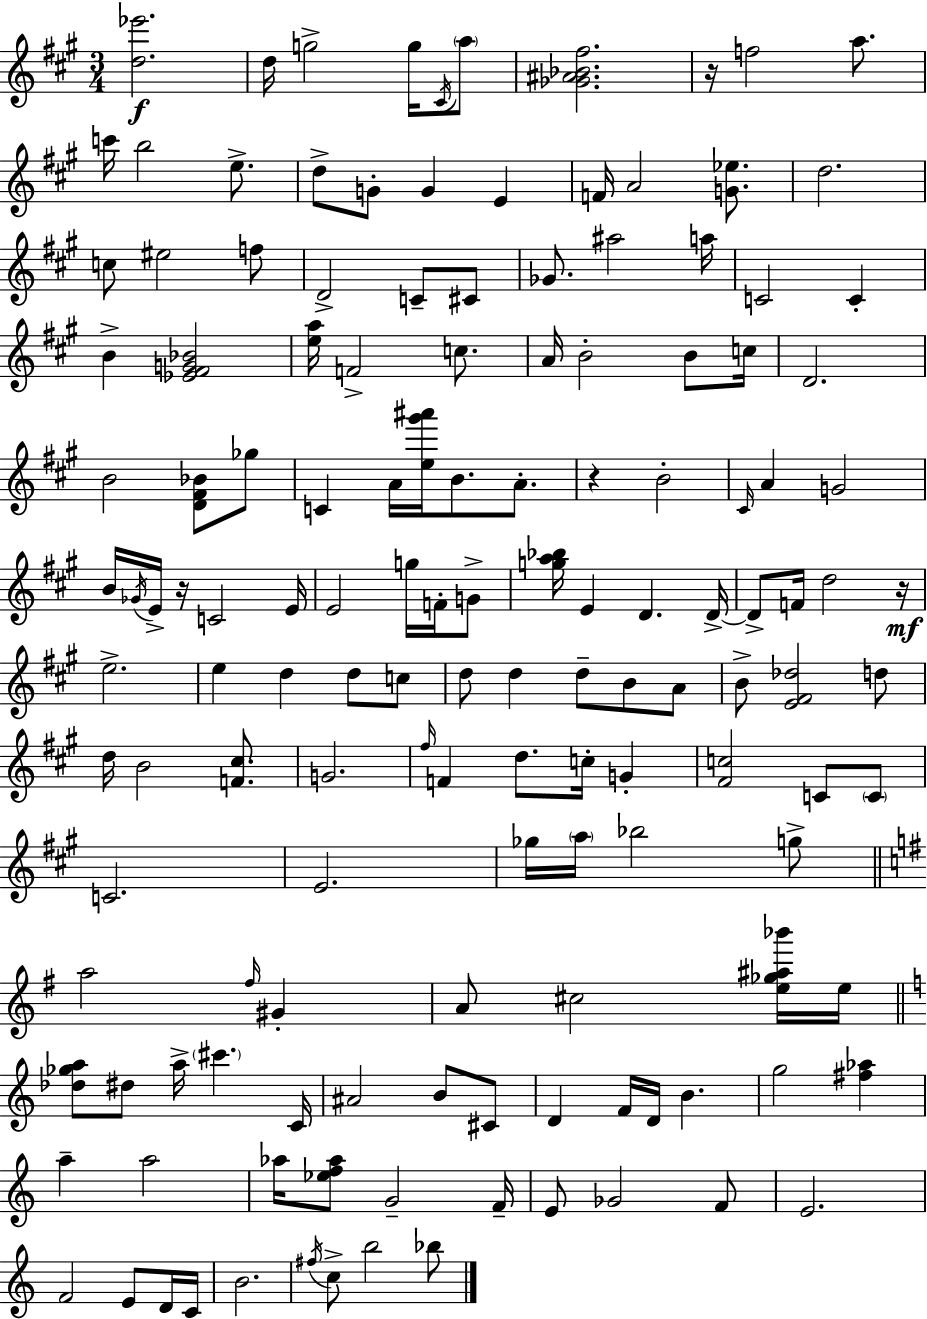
X:1
T:
M:3/4
L:1/8
K:A
!f![d_e']6 | d/2 !accent!=g4 =g/2 {/C/2} a | [_G^A_Bf]6 | z/2 =f4 a3/2 |
=c'/2 b4 !accent!e3/2 | !accent!d .=G =G2 E2 | =F/2 A4 [=G_e]3/2 | d6 |
=c ^e4 =f | !accent!D4 !tenuto!=C ^C | _G3/2 ^a4 =a/2 | =C4 .=C2 |
!accent!B2 [_EF=G_B]4 | [ea]/2 !accent!=F4 =c3/2 | A/2 .B4 B =c/2 | D6 |
B4 [DF_B] _g | =C2 A/2 [eg'^a']/2 B3/2 .=A3/2 | z2 .B4 | {C/2} A2 =G4 |
B/2 {/_G/2} !accent!E/2 z/2 =C4 E/2 | E4 =g/2 .=F/2 !accent!=G | [=ga_b]/2 E2 D3 !accent!D/2- | !accent!D =F/2 d4 !mf!z/2 |
!accent!e6 | e2 d2 d =c | d d2 !tenuto!d B A | !accent!B [EF_d]4 =d |
d/2 B4 [=Fc]3/2 | =G6 | {f/2} =F2 d3/2 .=c/2 .=G2 | [F=c]4 =C =C |
=C6 | E6 | _g/2 a/2 _b4 !accent!=g ||
K:Em
a4 {f/2} .^G2 | A ^c4 [e_g^a_b']/2 e/2 ||
K:C
[_d_ga] ^d !accent!a/2 ^c'3 =C/2 | ^A4 B ^C | D2 F/2 D/2 B3 | g4 [^f_a]2 |
!tenuto!a2 a4 | _a/2 [_ef_a] !tenuto!G4 !tenuto!F/2 | E _G4 F | E6 |
F4 E D/2 C/2 | B6 | {/^f/2} !accent!c b4 _b |]